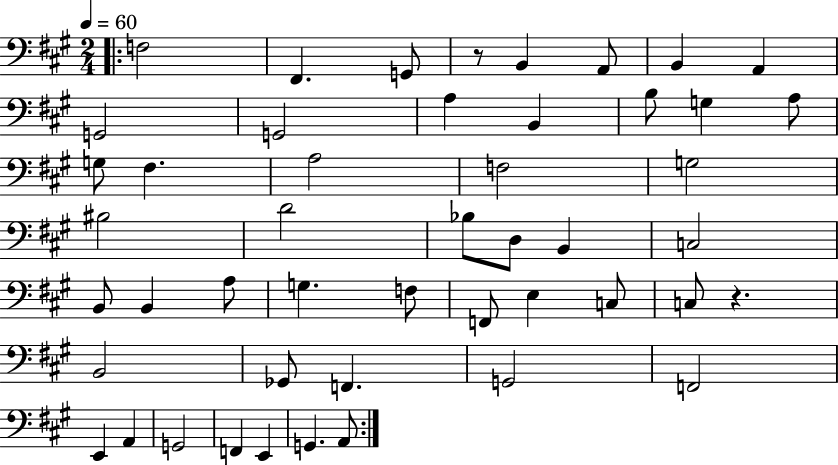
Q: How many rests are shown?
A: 2